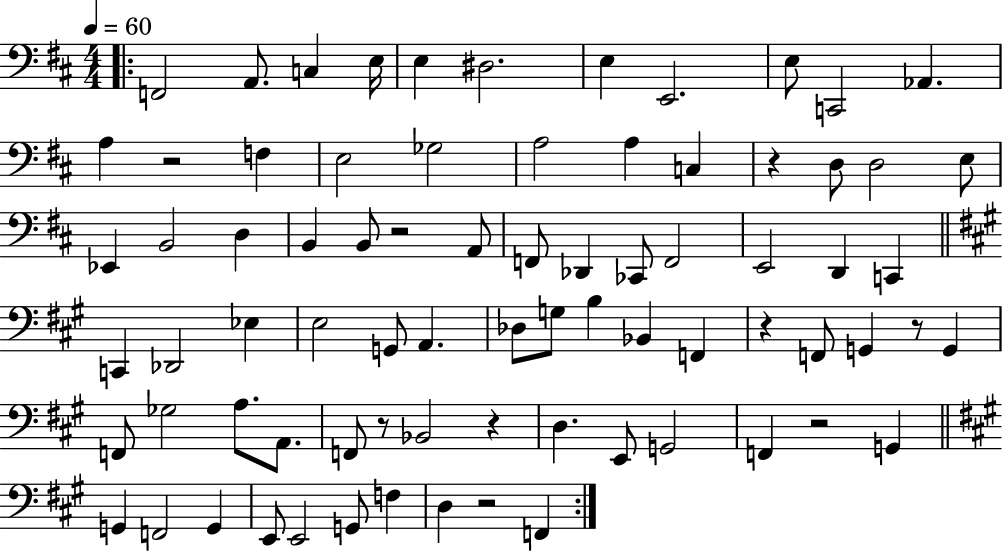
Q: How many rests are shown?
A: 9